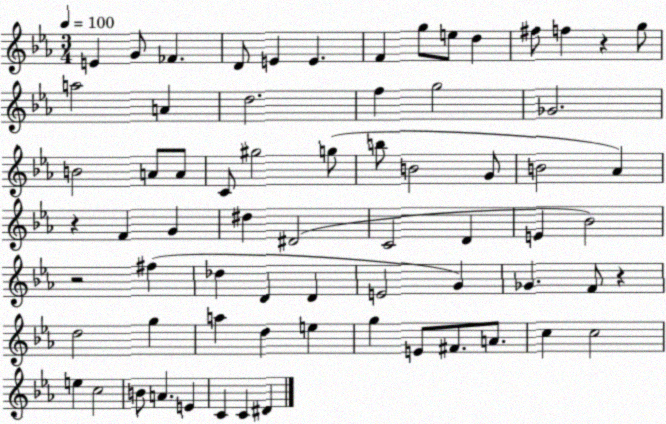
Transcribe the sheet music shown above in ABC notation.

X:1
T:
M:3/4
L:1/8
Q:1/4=100
K:Eb
=E2 G _F3 | D =E2 =E3 | F2 g =e d2 | ^f =f2 z2 g |
=a4 =A2 | d6 | f2 g4 | _G6 |
=B4 =A =A | C ^g4 (=g | =b =B4 G | =B4 A2) |
z2 F2 G2 | ^d2 (^D4 | C4 D2 | =E2 B4) |
z4 (^f2 | _d2 =D2 =D2 | =E4 G2) | _G3 F z2 |
d4 g2 | =a2 d2 =e2 | g2 =E ^F3/2 =A3/2 | c2 c4 |
=e2 c4 | =B =A3 =E2 | C2 C2 ^D2 |]